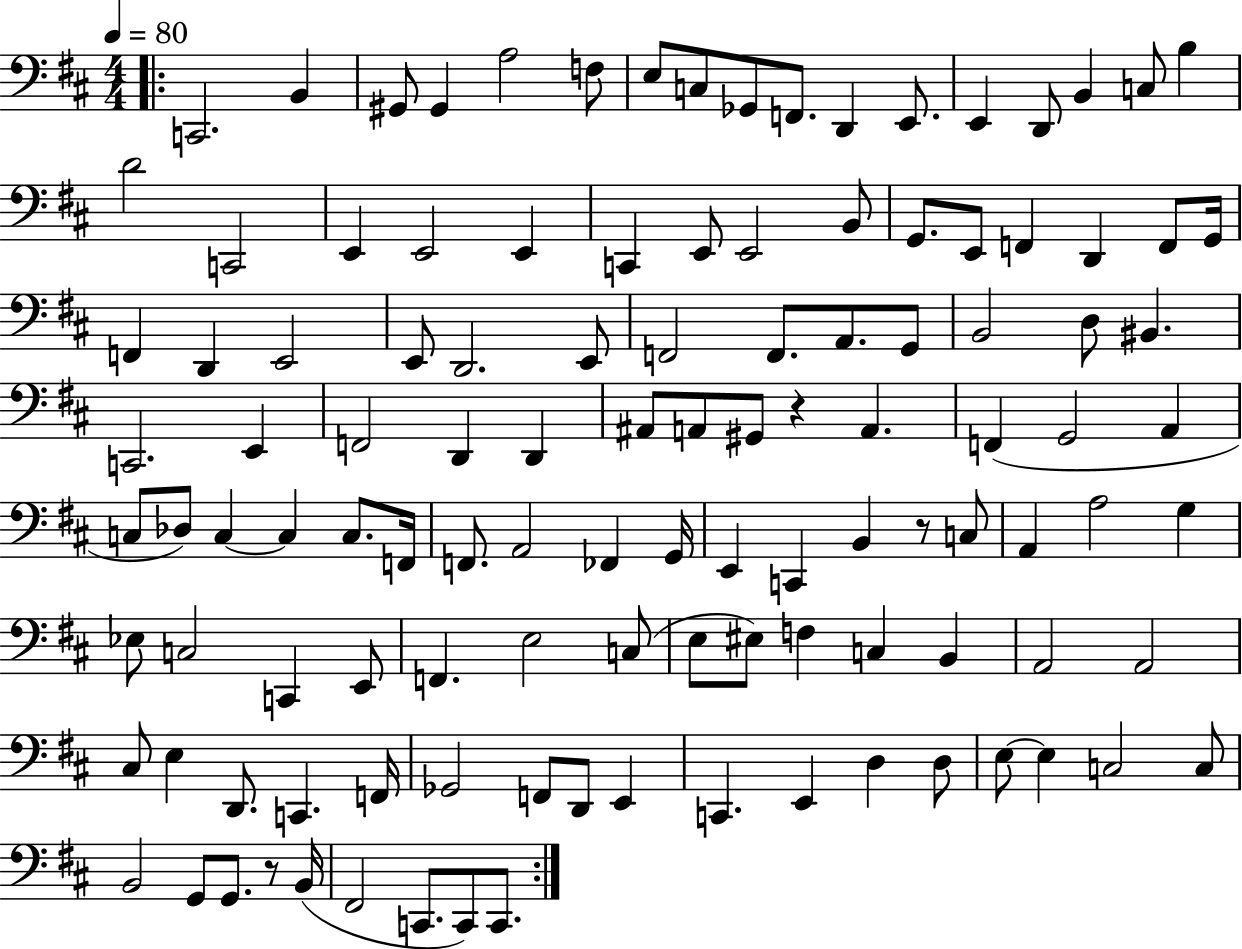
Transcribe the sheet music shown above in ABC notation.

X:1
T:
M:4/4
L:1/8
Q:1/4=80
K:D clef=bass
|: =C,,6 B,,2 | ^G,, ^G,,2 A,4 =F, | E, =C, _G,, =F,,3/2 D,,2 E,,3/2 | E,,2 D,, B,,2 =C, B,2 |
D4 =C,,4 | E,,2 E,,4 E,,2 | =C,,2 E,, E,,4 B,, | G,,3/2 E,, =F,,2 D,,2 =F,, G,,/2 |
=F,,2 D,,2 E,,4 | E,, D,,6 E,, | =F,,4 =F,,3/2 A,,3/2 G,, | B,,4 D, ^B,,3 |
=C,,6 E,,2 | =F,,4 D,,2 D,,2 | ^A,, =A,, ^G,, z2 =A,,3 | (=F,,2 G,,4 A,,2 |
=C, _D,) =C,2- =C,2 =C,3/2 =F,,/2 | =F,,3/2 A,,4 _F,,2 G,,/2 | E,,2 =C,,2 B,,2 z =C, | A,,2 A,4 G,2 |
_E, =C,4 =C,,2 =E,, | =F,,3 E,4 (=C, | E, ^E,) =F,2 =C,2 B,,2 | A,,4 A,,4 |
C, E,2 D,,3/2 =C,,3 =F,,/2 | _G,,4 =F,, D,, E,,2 | =C,,3 E,,2 D,2 D, | E,- E,2 =C,4 =C, |
B,,4 G,, G,,3/2 z (B,,/2 | F,,4 =C,,3/2 =C,,) =C,,3/2 :|